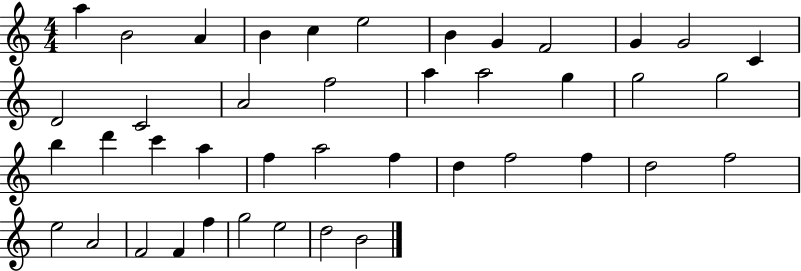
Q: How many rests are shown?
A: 0